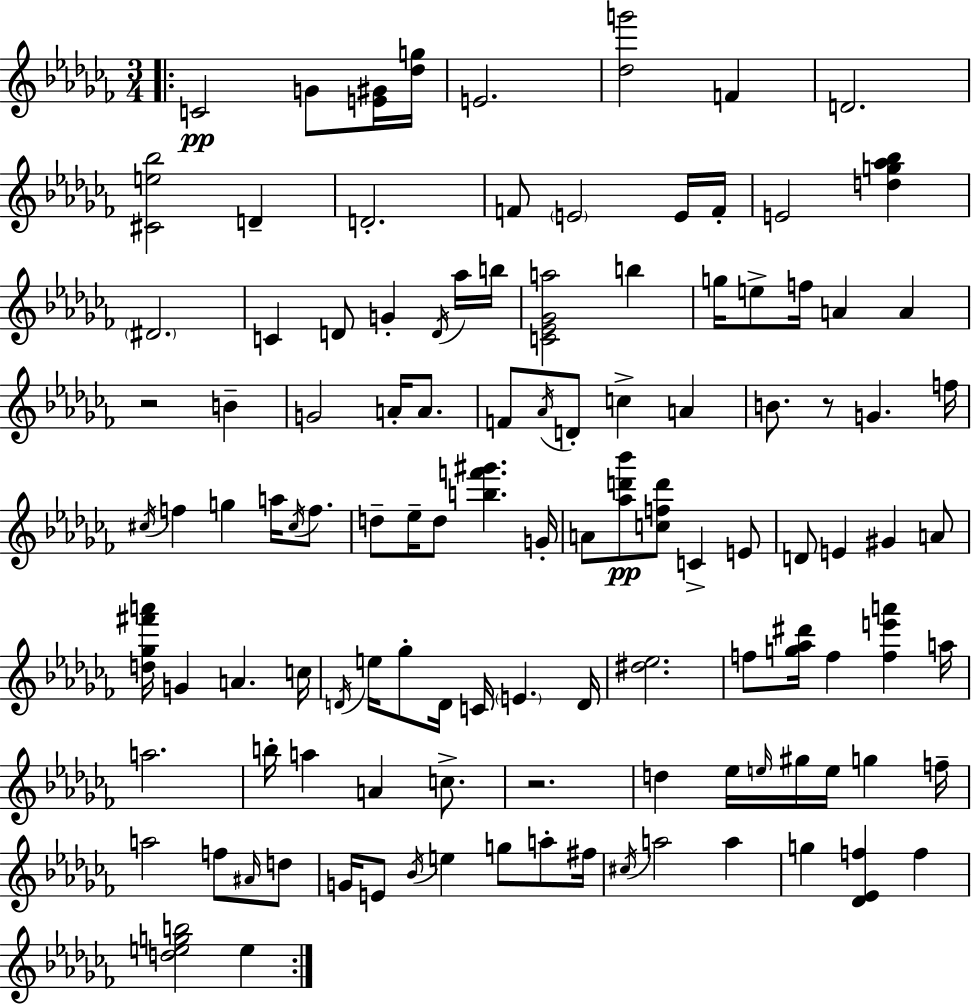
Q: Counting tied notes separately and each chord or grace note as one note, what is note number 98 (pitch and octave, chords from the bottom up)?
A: E4